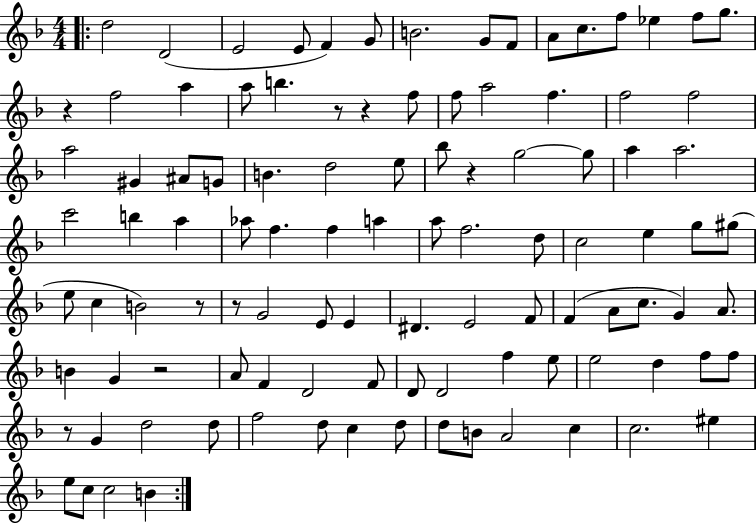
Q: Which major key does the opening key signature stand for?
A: F major